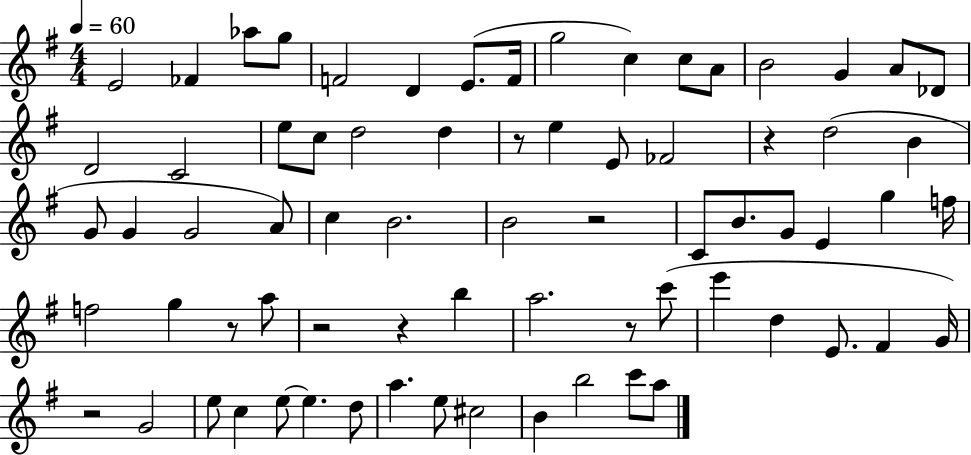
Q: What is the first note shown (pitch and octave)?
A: E4